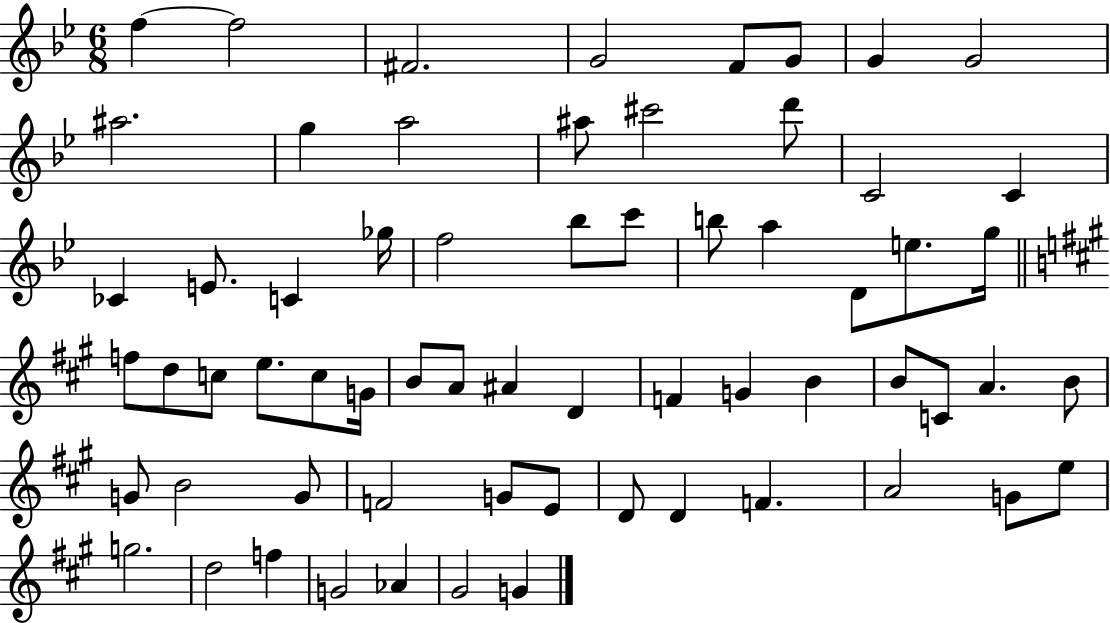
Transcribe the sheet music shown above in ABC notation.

X:1
T:
M:6/8
L:1/8
K:Bb
f2- f4 | ^F6 | G4 F G | G2 G4 |
^a6 | g2 a4 | ^a ^c'4 d' | C4 C2 |
_C2 =E3/2 =C2 _g/2 | f4 b c' | =b a2 D =e3/2 g/2 ||
K:A
=f d =c e3/2 =c =G/2 | B A ^A2 D2 | =F2 =G2 B2 | B =C A3 B |
=G B4 =G | =F4 =G E | D D2 =F3 | A4 =G e |
=g6 | d4 =f2 | =G4 _A2 | G4 =G2 |]